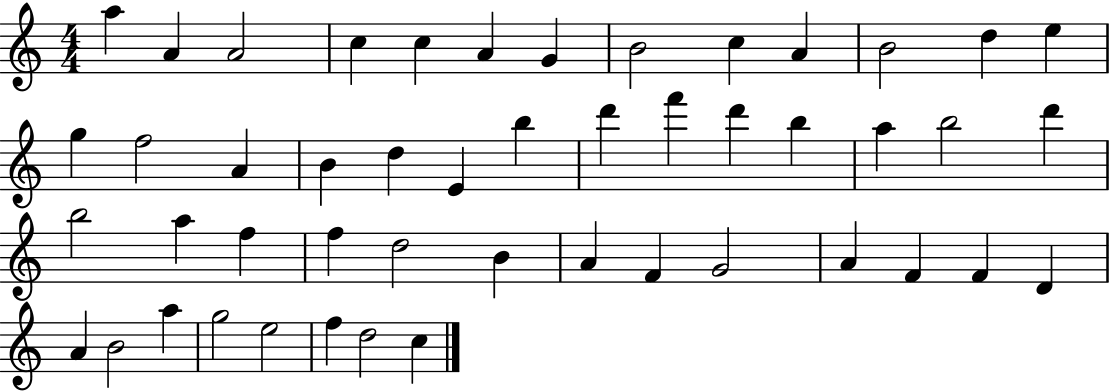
X:1
T:
M:4/4
L:1/8
K:C
a2 A2 A4 | c2 c2 A2 G2 | B4 c2 A2 | B4 d2 e2 |
g2 f4 A2 | B2 d2 E2 b2 | d'2 f'2 d'2 b2 | a2 b4 d'2 |
b4 a2 f2 | f2 d4 B2 | A2 F2 G4 | A2 F2 F2 D2 |
A2 B4 a2 | g4 e4 | f2 d4 c2 |]